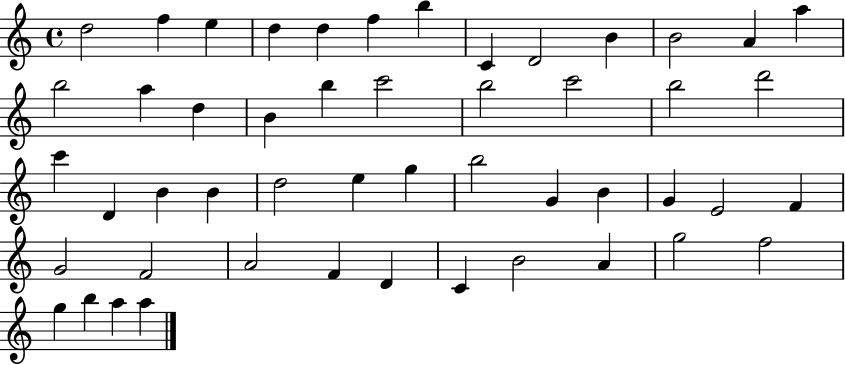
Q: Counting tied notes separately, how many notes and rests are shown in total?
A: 50